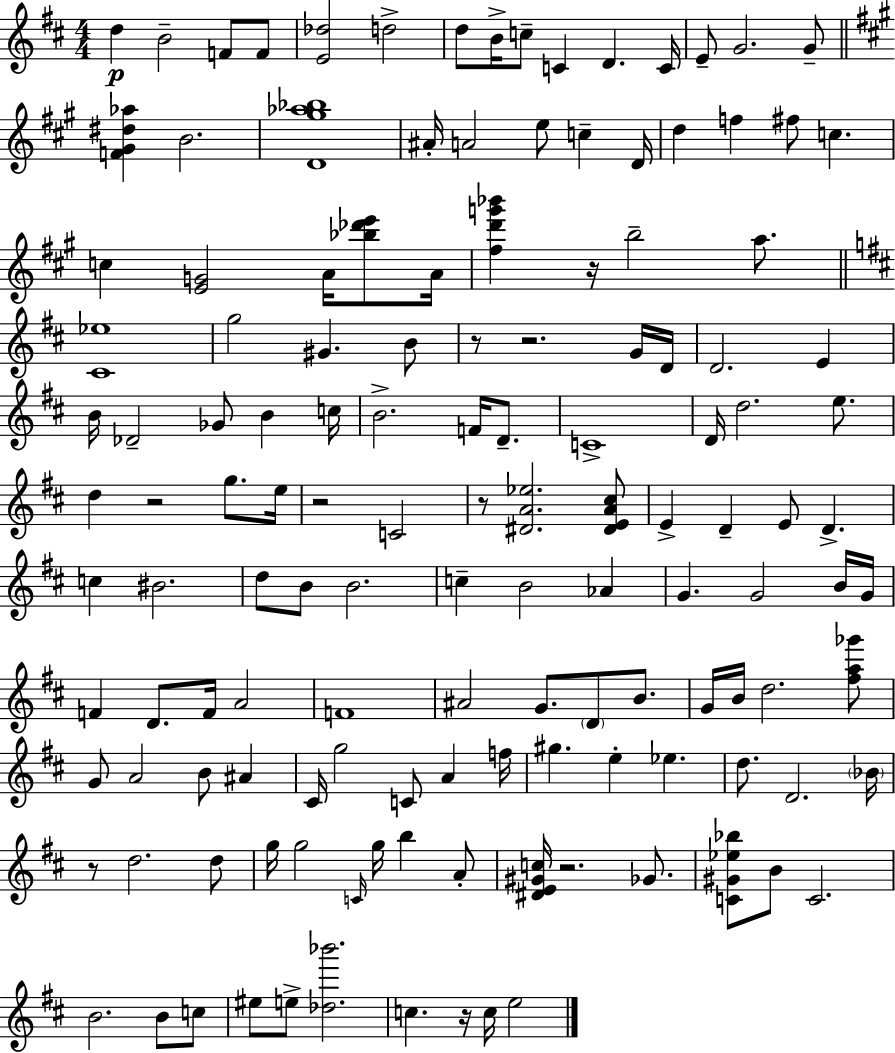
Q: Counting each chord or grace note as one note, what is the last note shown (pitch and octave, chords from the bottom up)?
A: E5